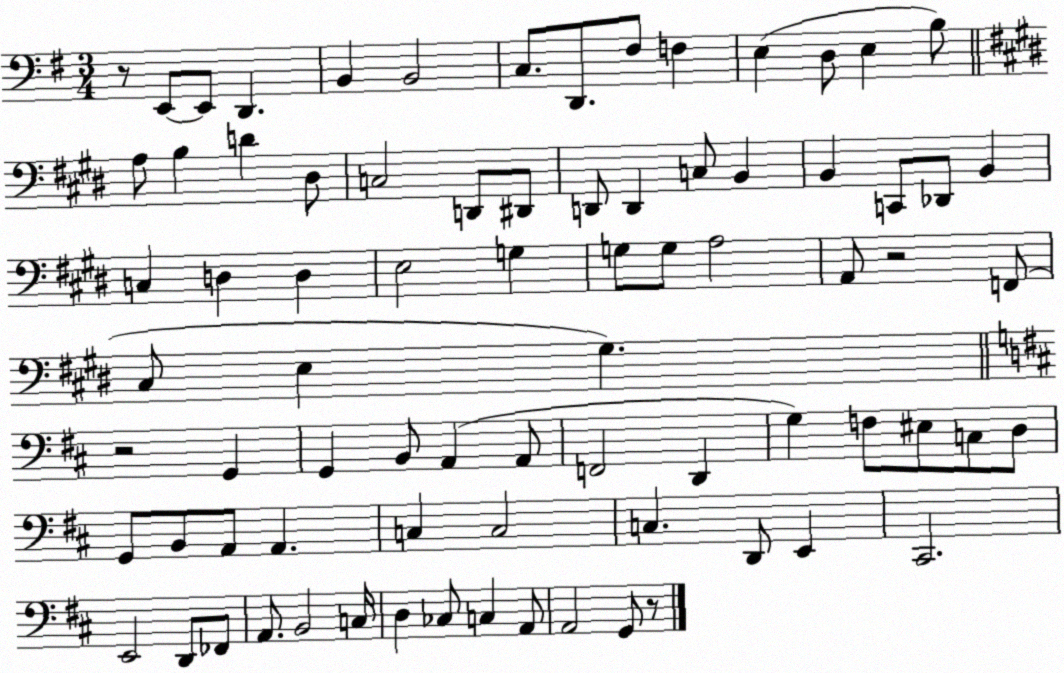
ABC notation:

X:1
T:
M:3/4
L:1/8
K:G clef=bass
z E,,- E,, D,,3 | B,,2 B,,4 | C,3/2 D,,3/2 F, =F,2 | (E,2 D, E,2 B,) ||
K:E clef=bass
A, B,2 =D2 ^D, | =C,4 =D,, ^D,, | =D,, =D,,2 =C, B,,2 | B,,2 =C,, _D,, B,,2 |
=C,2 =D,2 =D,2 | E,4 =G,2 | =G, =G, A,4 | A,, z4 (=F,, |
C, E,2 G,3) ||
K:D clef=bass
z4 G,,2 | G,,2 B,, (A,,2 A,, | =F,,4 D,,2 | G,2) =F, ^E, =C, D, |
G,, B,, A,, A,,3 | =C,2 =C,4 | =C,3 D,, E,,2 | C,,6 |
E,,4 D,, _F,, | A,,3/2 B,,4 =C,/2 | D,2 _C, =C,2 A,, | A,,4 G,, z |]